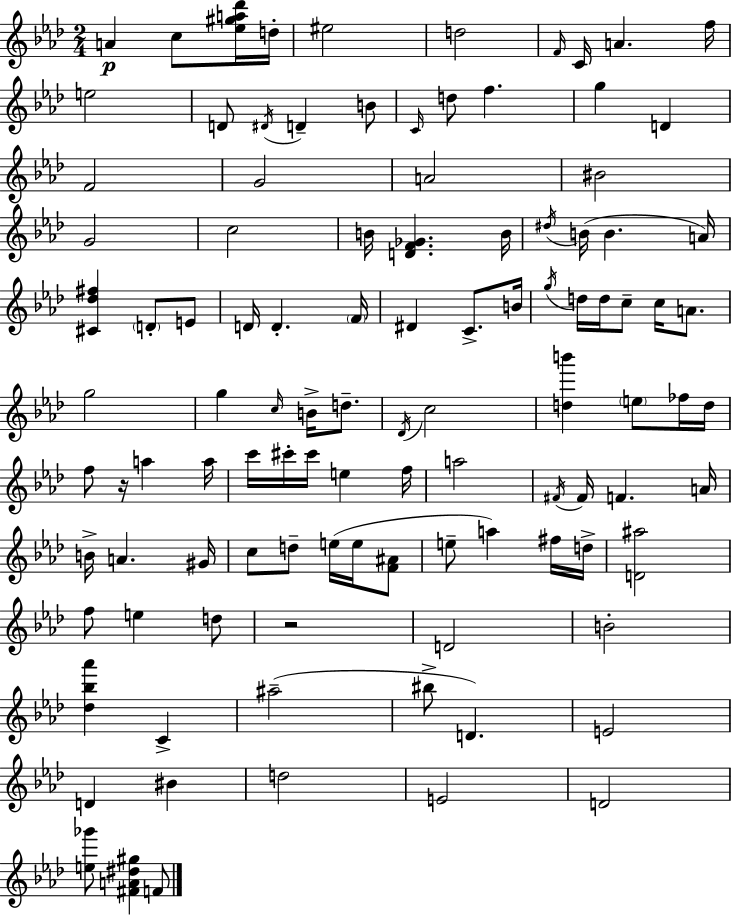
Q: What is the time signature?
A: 2/4